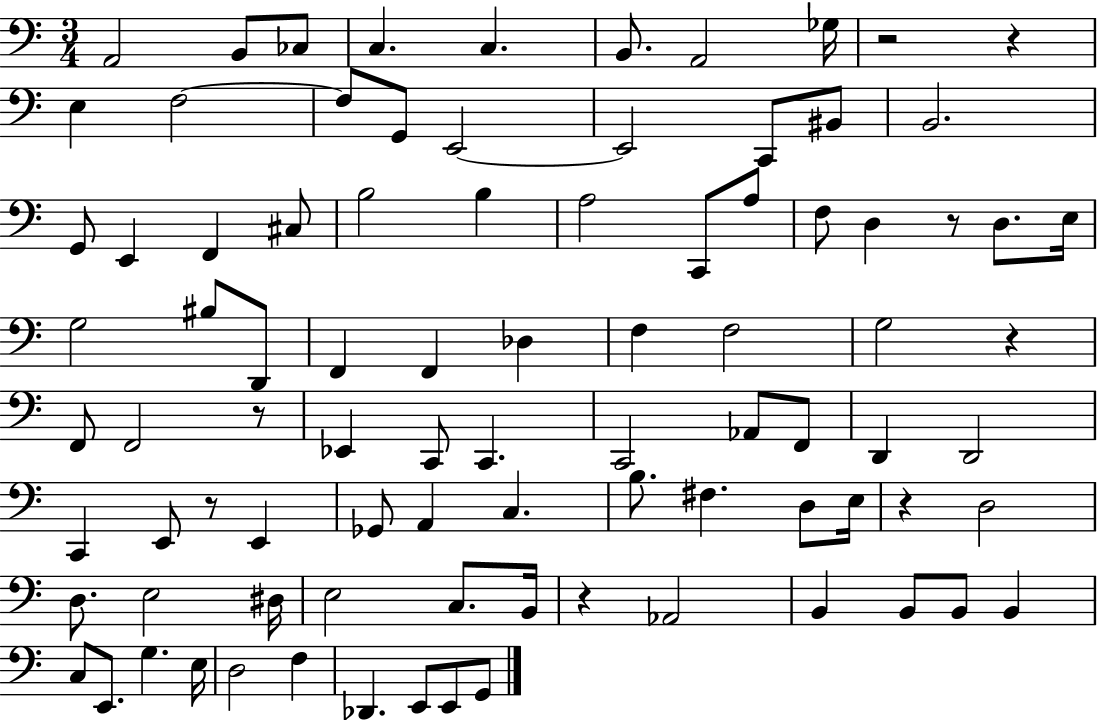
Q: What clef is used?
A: bass